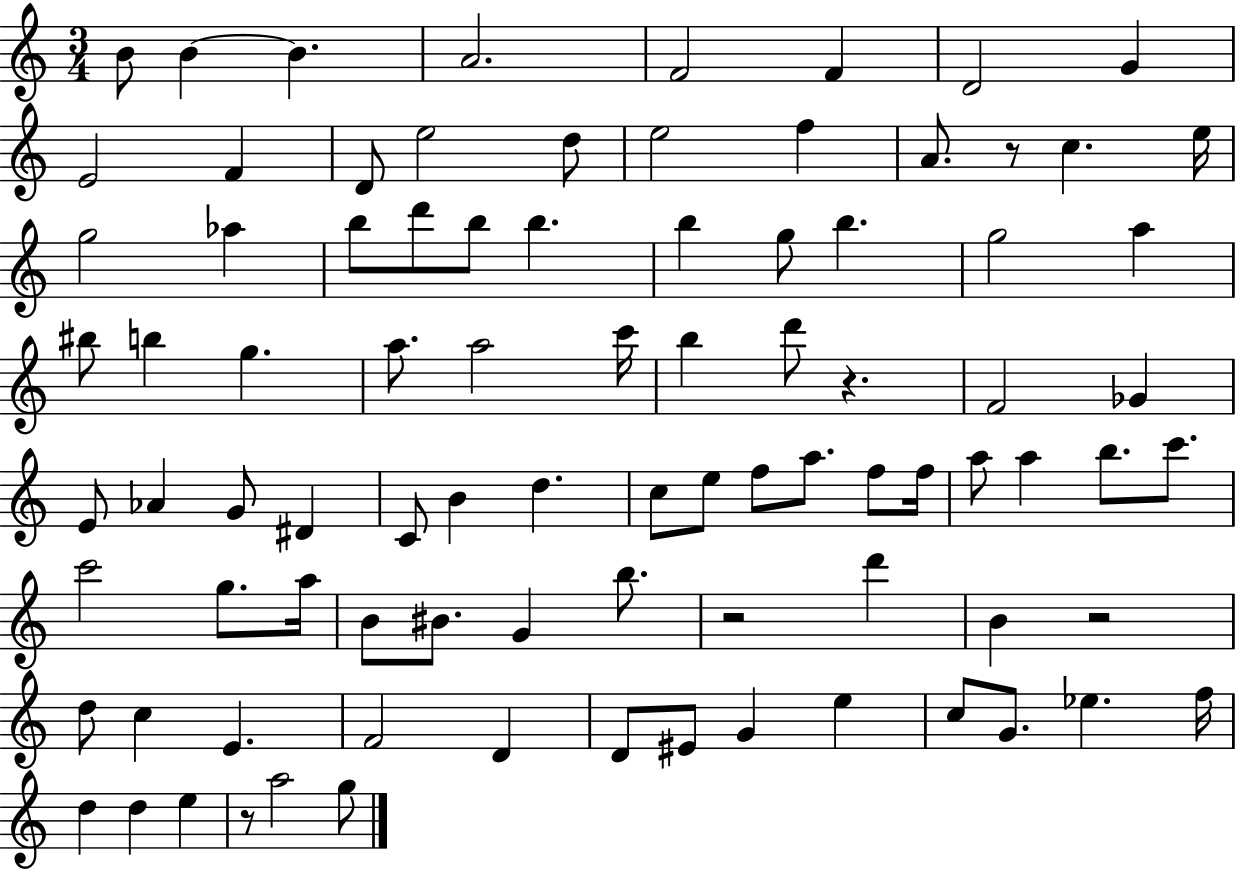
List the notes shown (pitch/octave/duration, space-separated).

B4/e B4/q B4/q. A4/h. F4/h F4/q D4/h G4/q E4/h F4/q D4/e E5/h D5/e E5/h F5/q A4/e. R/e C5/q. E5/s G5/h Ab5/q B5/e D6/e B5/e B5/q. B5/q G5/e B5/q. G5/h A5/q B#5/e B5/q G5/q. A5/e. A5/h C6/s B5/q D6/e R/q. F4/h Gb4/q E4/e Ab4/q G4/e D#4/q C4/e B4/q D5/q. C5/e E5/e F5/e A5/e. F5/e F5/s A5/e A5/q B5/e. C6/e. C6/h G5/e. A5/s B4/e B#4/e. G4/q B5/e. R/h D6/q B4/q R/h D5/e C5/q E4/q. F4/h D4/q D4/e E#4/e G4/q E5/q C5/e G4/e. Eb5/q. F5/s D5/q D5/q E5/q R/e A5/h G5/e